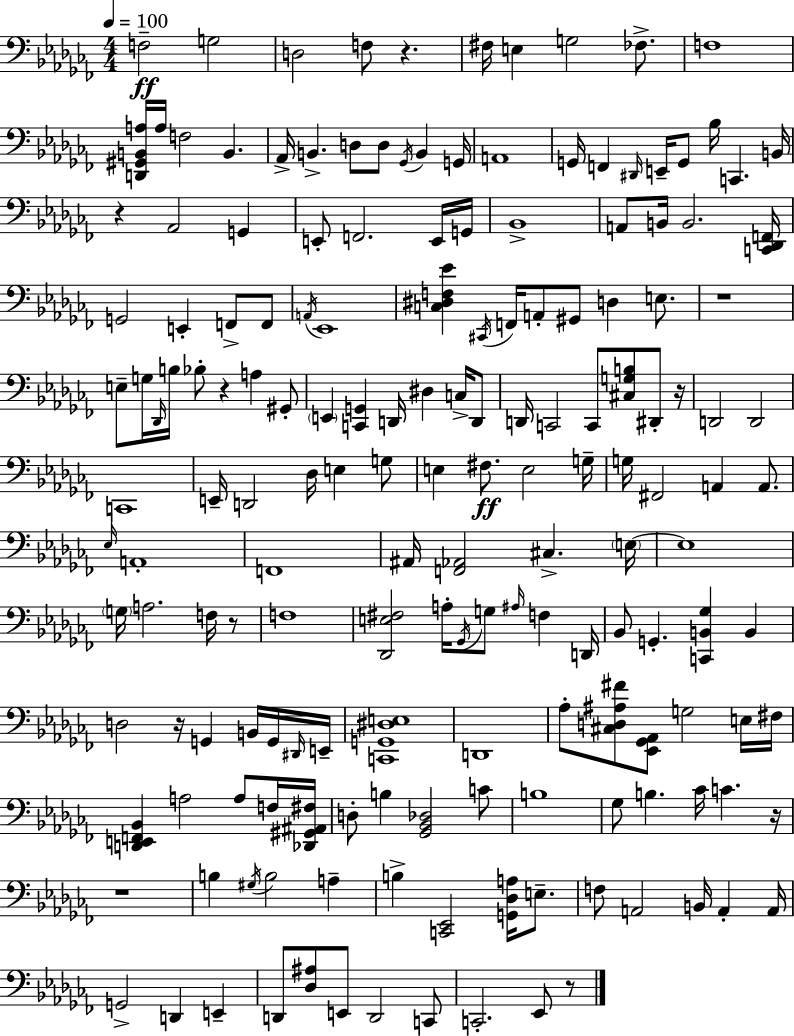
{
  \clef bass
  \numericTimeSignature
  \time 4/4
  \key aes \minor
  \tempo 4 = 100
  f2--\ff g2 | d2 f8 r4. | fis16 e4 g2 fes8.-> | f1 | \break <d, gis, b, a>16 a16 f2 b,4. | aes,16-> b,4.-> d8 d8 \acciaccatura { ges,16 } b,4 g,16 | a,1 | g,16 f,4 \grace { dis,16 } e,16-- g,8 bes16 c,4. b,16 | \break r4 aes,2 g,4 | e,8-. f,2. e,16 g,16 | bes,1-> | a,8 b,16 b,2. <c, des, f,>16 | \break g,2 e,4-. f,8-> f,8 | \acciaccatura { a,16 } ees,1 | <c dis f ees'>4 \acciaccatura { cis,16 } f,16 a,8-. gis,8 d4 e8. | r1 | \break e8-- g16 \grace { des,16 } b16 bes8-. r4 a4 gis,8-. | \parenthesize e,4 <c, g,>4 d,16 dis4 c16-> d,8 | d,16 c,2 c,8 <cis g b>8 dis,8-. r16 | d,2 d,2 | \break c,1 | e,16-- d,2 des16 e4 g8 | e4 fis8.\ff e2 g16-- | g16 fis,2 a,4 a,8. | \break \grace { ees16 } a,1-. | f,1 | ais,16 <f, aes,>2 cis4.-> \parenthesize e16~ | e1 | \break \parenthesize g16 a2. f16 r8 | f1 | <des, e fis>2 a16-. \acciaccatura { ges,16 } g8 \grace { ais16 } f4 d,16 | bes,8 g,4.-. <c, b, ges>4 b,4 | \break d2 r16 g,4 b,16 g,16 \grace { dis,16 } e,16-- | <c, g, dis e>1 | d,1 | aes8-. <cis d ais fis'>8 <ees, ges, aes,>8 g2 e16 fis16 | \break <d, e, f, bes,>4 a2 a8 f16 <des, gis, ais, fis>16 | d8-. b4 <ges, bes, des>2 c'8 | b1 | ges8 b4. ces'16 c'4. r16 | \break r1 | b4 \acciaccatura { gis16 } b2 a4-- | b4-> <c, ees,>2 <g, des a>16 e8.-- | f8 a,2 b,16 a,4-. a,16 | \break g,2-> d,4 e,4-- | d,8 <des ais>8 e,8 d,2 c,8 | c,2.-. ees,8 r8 | \bar "|."
}